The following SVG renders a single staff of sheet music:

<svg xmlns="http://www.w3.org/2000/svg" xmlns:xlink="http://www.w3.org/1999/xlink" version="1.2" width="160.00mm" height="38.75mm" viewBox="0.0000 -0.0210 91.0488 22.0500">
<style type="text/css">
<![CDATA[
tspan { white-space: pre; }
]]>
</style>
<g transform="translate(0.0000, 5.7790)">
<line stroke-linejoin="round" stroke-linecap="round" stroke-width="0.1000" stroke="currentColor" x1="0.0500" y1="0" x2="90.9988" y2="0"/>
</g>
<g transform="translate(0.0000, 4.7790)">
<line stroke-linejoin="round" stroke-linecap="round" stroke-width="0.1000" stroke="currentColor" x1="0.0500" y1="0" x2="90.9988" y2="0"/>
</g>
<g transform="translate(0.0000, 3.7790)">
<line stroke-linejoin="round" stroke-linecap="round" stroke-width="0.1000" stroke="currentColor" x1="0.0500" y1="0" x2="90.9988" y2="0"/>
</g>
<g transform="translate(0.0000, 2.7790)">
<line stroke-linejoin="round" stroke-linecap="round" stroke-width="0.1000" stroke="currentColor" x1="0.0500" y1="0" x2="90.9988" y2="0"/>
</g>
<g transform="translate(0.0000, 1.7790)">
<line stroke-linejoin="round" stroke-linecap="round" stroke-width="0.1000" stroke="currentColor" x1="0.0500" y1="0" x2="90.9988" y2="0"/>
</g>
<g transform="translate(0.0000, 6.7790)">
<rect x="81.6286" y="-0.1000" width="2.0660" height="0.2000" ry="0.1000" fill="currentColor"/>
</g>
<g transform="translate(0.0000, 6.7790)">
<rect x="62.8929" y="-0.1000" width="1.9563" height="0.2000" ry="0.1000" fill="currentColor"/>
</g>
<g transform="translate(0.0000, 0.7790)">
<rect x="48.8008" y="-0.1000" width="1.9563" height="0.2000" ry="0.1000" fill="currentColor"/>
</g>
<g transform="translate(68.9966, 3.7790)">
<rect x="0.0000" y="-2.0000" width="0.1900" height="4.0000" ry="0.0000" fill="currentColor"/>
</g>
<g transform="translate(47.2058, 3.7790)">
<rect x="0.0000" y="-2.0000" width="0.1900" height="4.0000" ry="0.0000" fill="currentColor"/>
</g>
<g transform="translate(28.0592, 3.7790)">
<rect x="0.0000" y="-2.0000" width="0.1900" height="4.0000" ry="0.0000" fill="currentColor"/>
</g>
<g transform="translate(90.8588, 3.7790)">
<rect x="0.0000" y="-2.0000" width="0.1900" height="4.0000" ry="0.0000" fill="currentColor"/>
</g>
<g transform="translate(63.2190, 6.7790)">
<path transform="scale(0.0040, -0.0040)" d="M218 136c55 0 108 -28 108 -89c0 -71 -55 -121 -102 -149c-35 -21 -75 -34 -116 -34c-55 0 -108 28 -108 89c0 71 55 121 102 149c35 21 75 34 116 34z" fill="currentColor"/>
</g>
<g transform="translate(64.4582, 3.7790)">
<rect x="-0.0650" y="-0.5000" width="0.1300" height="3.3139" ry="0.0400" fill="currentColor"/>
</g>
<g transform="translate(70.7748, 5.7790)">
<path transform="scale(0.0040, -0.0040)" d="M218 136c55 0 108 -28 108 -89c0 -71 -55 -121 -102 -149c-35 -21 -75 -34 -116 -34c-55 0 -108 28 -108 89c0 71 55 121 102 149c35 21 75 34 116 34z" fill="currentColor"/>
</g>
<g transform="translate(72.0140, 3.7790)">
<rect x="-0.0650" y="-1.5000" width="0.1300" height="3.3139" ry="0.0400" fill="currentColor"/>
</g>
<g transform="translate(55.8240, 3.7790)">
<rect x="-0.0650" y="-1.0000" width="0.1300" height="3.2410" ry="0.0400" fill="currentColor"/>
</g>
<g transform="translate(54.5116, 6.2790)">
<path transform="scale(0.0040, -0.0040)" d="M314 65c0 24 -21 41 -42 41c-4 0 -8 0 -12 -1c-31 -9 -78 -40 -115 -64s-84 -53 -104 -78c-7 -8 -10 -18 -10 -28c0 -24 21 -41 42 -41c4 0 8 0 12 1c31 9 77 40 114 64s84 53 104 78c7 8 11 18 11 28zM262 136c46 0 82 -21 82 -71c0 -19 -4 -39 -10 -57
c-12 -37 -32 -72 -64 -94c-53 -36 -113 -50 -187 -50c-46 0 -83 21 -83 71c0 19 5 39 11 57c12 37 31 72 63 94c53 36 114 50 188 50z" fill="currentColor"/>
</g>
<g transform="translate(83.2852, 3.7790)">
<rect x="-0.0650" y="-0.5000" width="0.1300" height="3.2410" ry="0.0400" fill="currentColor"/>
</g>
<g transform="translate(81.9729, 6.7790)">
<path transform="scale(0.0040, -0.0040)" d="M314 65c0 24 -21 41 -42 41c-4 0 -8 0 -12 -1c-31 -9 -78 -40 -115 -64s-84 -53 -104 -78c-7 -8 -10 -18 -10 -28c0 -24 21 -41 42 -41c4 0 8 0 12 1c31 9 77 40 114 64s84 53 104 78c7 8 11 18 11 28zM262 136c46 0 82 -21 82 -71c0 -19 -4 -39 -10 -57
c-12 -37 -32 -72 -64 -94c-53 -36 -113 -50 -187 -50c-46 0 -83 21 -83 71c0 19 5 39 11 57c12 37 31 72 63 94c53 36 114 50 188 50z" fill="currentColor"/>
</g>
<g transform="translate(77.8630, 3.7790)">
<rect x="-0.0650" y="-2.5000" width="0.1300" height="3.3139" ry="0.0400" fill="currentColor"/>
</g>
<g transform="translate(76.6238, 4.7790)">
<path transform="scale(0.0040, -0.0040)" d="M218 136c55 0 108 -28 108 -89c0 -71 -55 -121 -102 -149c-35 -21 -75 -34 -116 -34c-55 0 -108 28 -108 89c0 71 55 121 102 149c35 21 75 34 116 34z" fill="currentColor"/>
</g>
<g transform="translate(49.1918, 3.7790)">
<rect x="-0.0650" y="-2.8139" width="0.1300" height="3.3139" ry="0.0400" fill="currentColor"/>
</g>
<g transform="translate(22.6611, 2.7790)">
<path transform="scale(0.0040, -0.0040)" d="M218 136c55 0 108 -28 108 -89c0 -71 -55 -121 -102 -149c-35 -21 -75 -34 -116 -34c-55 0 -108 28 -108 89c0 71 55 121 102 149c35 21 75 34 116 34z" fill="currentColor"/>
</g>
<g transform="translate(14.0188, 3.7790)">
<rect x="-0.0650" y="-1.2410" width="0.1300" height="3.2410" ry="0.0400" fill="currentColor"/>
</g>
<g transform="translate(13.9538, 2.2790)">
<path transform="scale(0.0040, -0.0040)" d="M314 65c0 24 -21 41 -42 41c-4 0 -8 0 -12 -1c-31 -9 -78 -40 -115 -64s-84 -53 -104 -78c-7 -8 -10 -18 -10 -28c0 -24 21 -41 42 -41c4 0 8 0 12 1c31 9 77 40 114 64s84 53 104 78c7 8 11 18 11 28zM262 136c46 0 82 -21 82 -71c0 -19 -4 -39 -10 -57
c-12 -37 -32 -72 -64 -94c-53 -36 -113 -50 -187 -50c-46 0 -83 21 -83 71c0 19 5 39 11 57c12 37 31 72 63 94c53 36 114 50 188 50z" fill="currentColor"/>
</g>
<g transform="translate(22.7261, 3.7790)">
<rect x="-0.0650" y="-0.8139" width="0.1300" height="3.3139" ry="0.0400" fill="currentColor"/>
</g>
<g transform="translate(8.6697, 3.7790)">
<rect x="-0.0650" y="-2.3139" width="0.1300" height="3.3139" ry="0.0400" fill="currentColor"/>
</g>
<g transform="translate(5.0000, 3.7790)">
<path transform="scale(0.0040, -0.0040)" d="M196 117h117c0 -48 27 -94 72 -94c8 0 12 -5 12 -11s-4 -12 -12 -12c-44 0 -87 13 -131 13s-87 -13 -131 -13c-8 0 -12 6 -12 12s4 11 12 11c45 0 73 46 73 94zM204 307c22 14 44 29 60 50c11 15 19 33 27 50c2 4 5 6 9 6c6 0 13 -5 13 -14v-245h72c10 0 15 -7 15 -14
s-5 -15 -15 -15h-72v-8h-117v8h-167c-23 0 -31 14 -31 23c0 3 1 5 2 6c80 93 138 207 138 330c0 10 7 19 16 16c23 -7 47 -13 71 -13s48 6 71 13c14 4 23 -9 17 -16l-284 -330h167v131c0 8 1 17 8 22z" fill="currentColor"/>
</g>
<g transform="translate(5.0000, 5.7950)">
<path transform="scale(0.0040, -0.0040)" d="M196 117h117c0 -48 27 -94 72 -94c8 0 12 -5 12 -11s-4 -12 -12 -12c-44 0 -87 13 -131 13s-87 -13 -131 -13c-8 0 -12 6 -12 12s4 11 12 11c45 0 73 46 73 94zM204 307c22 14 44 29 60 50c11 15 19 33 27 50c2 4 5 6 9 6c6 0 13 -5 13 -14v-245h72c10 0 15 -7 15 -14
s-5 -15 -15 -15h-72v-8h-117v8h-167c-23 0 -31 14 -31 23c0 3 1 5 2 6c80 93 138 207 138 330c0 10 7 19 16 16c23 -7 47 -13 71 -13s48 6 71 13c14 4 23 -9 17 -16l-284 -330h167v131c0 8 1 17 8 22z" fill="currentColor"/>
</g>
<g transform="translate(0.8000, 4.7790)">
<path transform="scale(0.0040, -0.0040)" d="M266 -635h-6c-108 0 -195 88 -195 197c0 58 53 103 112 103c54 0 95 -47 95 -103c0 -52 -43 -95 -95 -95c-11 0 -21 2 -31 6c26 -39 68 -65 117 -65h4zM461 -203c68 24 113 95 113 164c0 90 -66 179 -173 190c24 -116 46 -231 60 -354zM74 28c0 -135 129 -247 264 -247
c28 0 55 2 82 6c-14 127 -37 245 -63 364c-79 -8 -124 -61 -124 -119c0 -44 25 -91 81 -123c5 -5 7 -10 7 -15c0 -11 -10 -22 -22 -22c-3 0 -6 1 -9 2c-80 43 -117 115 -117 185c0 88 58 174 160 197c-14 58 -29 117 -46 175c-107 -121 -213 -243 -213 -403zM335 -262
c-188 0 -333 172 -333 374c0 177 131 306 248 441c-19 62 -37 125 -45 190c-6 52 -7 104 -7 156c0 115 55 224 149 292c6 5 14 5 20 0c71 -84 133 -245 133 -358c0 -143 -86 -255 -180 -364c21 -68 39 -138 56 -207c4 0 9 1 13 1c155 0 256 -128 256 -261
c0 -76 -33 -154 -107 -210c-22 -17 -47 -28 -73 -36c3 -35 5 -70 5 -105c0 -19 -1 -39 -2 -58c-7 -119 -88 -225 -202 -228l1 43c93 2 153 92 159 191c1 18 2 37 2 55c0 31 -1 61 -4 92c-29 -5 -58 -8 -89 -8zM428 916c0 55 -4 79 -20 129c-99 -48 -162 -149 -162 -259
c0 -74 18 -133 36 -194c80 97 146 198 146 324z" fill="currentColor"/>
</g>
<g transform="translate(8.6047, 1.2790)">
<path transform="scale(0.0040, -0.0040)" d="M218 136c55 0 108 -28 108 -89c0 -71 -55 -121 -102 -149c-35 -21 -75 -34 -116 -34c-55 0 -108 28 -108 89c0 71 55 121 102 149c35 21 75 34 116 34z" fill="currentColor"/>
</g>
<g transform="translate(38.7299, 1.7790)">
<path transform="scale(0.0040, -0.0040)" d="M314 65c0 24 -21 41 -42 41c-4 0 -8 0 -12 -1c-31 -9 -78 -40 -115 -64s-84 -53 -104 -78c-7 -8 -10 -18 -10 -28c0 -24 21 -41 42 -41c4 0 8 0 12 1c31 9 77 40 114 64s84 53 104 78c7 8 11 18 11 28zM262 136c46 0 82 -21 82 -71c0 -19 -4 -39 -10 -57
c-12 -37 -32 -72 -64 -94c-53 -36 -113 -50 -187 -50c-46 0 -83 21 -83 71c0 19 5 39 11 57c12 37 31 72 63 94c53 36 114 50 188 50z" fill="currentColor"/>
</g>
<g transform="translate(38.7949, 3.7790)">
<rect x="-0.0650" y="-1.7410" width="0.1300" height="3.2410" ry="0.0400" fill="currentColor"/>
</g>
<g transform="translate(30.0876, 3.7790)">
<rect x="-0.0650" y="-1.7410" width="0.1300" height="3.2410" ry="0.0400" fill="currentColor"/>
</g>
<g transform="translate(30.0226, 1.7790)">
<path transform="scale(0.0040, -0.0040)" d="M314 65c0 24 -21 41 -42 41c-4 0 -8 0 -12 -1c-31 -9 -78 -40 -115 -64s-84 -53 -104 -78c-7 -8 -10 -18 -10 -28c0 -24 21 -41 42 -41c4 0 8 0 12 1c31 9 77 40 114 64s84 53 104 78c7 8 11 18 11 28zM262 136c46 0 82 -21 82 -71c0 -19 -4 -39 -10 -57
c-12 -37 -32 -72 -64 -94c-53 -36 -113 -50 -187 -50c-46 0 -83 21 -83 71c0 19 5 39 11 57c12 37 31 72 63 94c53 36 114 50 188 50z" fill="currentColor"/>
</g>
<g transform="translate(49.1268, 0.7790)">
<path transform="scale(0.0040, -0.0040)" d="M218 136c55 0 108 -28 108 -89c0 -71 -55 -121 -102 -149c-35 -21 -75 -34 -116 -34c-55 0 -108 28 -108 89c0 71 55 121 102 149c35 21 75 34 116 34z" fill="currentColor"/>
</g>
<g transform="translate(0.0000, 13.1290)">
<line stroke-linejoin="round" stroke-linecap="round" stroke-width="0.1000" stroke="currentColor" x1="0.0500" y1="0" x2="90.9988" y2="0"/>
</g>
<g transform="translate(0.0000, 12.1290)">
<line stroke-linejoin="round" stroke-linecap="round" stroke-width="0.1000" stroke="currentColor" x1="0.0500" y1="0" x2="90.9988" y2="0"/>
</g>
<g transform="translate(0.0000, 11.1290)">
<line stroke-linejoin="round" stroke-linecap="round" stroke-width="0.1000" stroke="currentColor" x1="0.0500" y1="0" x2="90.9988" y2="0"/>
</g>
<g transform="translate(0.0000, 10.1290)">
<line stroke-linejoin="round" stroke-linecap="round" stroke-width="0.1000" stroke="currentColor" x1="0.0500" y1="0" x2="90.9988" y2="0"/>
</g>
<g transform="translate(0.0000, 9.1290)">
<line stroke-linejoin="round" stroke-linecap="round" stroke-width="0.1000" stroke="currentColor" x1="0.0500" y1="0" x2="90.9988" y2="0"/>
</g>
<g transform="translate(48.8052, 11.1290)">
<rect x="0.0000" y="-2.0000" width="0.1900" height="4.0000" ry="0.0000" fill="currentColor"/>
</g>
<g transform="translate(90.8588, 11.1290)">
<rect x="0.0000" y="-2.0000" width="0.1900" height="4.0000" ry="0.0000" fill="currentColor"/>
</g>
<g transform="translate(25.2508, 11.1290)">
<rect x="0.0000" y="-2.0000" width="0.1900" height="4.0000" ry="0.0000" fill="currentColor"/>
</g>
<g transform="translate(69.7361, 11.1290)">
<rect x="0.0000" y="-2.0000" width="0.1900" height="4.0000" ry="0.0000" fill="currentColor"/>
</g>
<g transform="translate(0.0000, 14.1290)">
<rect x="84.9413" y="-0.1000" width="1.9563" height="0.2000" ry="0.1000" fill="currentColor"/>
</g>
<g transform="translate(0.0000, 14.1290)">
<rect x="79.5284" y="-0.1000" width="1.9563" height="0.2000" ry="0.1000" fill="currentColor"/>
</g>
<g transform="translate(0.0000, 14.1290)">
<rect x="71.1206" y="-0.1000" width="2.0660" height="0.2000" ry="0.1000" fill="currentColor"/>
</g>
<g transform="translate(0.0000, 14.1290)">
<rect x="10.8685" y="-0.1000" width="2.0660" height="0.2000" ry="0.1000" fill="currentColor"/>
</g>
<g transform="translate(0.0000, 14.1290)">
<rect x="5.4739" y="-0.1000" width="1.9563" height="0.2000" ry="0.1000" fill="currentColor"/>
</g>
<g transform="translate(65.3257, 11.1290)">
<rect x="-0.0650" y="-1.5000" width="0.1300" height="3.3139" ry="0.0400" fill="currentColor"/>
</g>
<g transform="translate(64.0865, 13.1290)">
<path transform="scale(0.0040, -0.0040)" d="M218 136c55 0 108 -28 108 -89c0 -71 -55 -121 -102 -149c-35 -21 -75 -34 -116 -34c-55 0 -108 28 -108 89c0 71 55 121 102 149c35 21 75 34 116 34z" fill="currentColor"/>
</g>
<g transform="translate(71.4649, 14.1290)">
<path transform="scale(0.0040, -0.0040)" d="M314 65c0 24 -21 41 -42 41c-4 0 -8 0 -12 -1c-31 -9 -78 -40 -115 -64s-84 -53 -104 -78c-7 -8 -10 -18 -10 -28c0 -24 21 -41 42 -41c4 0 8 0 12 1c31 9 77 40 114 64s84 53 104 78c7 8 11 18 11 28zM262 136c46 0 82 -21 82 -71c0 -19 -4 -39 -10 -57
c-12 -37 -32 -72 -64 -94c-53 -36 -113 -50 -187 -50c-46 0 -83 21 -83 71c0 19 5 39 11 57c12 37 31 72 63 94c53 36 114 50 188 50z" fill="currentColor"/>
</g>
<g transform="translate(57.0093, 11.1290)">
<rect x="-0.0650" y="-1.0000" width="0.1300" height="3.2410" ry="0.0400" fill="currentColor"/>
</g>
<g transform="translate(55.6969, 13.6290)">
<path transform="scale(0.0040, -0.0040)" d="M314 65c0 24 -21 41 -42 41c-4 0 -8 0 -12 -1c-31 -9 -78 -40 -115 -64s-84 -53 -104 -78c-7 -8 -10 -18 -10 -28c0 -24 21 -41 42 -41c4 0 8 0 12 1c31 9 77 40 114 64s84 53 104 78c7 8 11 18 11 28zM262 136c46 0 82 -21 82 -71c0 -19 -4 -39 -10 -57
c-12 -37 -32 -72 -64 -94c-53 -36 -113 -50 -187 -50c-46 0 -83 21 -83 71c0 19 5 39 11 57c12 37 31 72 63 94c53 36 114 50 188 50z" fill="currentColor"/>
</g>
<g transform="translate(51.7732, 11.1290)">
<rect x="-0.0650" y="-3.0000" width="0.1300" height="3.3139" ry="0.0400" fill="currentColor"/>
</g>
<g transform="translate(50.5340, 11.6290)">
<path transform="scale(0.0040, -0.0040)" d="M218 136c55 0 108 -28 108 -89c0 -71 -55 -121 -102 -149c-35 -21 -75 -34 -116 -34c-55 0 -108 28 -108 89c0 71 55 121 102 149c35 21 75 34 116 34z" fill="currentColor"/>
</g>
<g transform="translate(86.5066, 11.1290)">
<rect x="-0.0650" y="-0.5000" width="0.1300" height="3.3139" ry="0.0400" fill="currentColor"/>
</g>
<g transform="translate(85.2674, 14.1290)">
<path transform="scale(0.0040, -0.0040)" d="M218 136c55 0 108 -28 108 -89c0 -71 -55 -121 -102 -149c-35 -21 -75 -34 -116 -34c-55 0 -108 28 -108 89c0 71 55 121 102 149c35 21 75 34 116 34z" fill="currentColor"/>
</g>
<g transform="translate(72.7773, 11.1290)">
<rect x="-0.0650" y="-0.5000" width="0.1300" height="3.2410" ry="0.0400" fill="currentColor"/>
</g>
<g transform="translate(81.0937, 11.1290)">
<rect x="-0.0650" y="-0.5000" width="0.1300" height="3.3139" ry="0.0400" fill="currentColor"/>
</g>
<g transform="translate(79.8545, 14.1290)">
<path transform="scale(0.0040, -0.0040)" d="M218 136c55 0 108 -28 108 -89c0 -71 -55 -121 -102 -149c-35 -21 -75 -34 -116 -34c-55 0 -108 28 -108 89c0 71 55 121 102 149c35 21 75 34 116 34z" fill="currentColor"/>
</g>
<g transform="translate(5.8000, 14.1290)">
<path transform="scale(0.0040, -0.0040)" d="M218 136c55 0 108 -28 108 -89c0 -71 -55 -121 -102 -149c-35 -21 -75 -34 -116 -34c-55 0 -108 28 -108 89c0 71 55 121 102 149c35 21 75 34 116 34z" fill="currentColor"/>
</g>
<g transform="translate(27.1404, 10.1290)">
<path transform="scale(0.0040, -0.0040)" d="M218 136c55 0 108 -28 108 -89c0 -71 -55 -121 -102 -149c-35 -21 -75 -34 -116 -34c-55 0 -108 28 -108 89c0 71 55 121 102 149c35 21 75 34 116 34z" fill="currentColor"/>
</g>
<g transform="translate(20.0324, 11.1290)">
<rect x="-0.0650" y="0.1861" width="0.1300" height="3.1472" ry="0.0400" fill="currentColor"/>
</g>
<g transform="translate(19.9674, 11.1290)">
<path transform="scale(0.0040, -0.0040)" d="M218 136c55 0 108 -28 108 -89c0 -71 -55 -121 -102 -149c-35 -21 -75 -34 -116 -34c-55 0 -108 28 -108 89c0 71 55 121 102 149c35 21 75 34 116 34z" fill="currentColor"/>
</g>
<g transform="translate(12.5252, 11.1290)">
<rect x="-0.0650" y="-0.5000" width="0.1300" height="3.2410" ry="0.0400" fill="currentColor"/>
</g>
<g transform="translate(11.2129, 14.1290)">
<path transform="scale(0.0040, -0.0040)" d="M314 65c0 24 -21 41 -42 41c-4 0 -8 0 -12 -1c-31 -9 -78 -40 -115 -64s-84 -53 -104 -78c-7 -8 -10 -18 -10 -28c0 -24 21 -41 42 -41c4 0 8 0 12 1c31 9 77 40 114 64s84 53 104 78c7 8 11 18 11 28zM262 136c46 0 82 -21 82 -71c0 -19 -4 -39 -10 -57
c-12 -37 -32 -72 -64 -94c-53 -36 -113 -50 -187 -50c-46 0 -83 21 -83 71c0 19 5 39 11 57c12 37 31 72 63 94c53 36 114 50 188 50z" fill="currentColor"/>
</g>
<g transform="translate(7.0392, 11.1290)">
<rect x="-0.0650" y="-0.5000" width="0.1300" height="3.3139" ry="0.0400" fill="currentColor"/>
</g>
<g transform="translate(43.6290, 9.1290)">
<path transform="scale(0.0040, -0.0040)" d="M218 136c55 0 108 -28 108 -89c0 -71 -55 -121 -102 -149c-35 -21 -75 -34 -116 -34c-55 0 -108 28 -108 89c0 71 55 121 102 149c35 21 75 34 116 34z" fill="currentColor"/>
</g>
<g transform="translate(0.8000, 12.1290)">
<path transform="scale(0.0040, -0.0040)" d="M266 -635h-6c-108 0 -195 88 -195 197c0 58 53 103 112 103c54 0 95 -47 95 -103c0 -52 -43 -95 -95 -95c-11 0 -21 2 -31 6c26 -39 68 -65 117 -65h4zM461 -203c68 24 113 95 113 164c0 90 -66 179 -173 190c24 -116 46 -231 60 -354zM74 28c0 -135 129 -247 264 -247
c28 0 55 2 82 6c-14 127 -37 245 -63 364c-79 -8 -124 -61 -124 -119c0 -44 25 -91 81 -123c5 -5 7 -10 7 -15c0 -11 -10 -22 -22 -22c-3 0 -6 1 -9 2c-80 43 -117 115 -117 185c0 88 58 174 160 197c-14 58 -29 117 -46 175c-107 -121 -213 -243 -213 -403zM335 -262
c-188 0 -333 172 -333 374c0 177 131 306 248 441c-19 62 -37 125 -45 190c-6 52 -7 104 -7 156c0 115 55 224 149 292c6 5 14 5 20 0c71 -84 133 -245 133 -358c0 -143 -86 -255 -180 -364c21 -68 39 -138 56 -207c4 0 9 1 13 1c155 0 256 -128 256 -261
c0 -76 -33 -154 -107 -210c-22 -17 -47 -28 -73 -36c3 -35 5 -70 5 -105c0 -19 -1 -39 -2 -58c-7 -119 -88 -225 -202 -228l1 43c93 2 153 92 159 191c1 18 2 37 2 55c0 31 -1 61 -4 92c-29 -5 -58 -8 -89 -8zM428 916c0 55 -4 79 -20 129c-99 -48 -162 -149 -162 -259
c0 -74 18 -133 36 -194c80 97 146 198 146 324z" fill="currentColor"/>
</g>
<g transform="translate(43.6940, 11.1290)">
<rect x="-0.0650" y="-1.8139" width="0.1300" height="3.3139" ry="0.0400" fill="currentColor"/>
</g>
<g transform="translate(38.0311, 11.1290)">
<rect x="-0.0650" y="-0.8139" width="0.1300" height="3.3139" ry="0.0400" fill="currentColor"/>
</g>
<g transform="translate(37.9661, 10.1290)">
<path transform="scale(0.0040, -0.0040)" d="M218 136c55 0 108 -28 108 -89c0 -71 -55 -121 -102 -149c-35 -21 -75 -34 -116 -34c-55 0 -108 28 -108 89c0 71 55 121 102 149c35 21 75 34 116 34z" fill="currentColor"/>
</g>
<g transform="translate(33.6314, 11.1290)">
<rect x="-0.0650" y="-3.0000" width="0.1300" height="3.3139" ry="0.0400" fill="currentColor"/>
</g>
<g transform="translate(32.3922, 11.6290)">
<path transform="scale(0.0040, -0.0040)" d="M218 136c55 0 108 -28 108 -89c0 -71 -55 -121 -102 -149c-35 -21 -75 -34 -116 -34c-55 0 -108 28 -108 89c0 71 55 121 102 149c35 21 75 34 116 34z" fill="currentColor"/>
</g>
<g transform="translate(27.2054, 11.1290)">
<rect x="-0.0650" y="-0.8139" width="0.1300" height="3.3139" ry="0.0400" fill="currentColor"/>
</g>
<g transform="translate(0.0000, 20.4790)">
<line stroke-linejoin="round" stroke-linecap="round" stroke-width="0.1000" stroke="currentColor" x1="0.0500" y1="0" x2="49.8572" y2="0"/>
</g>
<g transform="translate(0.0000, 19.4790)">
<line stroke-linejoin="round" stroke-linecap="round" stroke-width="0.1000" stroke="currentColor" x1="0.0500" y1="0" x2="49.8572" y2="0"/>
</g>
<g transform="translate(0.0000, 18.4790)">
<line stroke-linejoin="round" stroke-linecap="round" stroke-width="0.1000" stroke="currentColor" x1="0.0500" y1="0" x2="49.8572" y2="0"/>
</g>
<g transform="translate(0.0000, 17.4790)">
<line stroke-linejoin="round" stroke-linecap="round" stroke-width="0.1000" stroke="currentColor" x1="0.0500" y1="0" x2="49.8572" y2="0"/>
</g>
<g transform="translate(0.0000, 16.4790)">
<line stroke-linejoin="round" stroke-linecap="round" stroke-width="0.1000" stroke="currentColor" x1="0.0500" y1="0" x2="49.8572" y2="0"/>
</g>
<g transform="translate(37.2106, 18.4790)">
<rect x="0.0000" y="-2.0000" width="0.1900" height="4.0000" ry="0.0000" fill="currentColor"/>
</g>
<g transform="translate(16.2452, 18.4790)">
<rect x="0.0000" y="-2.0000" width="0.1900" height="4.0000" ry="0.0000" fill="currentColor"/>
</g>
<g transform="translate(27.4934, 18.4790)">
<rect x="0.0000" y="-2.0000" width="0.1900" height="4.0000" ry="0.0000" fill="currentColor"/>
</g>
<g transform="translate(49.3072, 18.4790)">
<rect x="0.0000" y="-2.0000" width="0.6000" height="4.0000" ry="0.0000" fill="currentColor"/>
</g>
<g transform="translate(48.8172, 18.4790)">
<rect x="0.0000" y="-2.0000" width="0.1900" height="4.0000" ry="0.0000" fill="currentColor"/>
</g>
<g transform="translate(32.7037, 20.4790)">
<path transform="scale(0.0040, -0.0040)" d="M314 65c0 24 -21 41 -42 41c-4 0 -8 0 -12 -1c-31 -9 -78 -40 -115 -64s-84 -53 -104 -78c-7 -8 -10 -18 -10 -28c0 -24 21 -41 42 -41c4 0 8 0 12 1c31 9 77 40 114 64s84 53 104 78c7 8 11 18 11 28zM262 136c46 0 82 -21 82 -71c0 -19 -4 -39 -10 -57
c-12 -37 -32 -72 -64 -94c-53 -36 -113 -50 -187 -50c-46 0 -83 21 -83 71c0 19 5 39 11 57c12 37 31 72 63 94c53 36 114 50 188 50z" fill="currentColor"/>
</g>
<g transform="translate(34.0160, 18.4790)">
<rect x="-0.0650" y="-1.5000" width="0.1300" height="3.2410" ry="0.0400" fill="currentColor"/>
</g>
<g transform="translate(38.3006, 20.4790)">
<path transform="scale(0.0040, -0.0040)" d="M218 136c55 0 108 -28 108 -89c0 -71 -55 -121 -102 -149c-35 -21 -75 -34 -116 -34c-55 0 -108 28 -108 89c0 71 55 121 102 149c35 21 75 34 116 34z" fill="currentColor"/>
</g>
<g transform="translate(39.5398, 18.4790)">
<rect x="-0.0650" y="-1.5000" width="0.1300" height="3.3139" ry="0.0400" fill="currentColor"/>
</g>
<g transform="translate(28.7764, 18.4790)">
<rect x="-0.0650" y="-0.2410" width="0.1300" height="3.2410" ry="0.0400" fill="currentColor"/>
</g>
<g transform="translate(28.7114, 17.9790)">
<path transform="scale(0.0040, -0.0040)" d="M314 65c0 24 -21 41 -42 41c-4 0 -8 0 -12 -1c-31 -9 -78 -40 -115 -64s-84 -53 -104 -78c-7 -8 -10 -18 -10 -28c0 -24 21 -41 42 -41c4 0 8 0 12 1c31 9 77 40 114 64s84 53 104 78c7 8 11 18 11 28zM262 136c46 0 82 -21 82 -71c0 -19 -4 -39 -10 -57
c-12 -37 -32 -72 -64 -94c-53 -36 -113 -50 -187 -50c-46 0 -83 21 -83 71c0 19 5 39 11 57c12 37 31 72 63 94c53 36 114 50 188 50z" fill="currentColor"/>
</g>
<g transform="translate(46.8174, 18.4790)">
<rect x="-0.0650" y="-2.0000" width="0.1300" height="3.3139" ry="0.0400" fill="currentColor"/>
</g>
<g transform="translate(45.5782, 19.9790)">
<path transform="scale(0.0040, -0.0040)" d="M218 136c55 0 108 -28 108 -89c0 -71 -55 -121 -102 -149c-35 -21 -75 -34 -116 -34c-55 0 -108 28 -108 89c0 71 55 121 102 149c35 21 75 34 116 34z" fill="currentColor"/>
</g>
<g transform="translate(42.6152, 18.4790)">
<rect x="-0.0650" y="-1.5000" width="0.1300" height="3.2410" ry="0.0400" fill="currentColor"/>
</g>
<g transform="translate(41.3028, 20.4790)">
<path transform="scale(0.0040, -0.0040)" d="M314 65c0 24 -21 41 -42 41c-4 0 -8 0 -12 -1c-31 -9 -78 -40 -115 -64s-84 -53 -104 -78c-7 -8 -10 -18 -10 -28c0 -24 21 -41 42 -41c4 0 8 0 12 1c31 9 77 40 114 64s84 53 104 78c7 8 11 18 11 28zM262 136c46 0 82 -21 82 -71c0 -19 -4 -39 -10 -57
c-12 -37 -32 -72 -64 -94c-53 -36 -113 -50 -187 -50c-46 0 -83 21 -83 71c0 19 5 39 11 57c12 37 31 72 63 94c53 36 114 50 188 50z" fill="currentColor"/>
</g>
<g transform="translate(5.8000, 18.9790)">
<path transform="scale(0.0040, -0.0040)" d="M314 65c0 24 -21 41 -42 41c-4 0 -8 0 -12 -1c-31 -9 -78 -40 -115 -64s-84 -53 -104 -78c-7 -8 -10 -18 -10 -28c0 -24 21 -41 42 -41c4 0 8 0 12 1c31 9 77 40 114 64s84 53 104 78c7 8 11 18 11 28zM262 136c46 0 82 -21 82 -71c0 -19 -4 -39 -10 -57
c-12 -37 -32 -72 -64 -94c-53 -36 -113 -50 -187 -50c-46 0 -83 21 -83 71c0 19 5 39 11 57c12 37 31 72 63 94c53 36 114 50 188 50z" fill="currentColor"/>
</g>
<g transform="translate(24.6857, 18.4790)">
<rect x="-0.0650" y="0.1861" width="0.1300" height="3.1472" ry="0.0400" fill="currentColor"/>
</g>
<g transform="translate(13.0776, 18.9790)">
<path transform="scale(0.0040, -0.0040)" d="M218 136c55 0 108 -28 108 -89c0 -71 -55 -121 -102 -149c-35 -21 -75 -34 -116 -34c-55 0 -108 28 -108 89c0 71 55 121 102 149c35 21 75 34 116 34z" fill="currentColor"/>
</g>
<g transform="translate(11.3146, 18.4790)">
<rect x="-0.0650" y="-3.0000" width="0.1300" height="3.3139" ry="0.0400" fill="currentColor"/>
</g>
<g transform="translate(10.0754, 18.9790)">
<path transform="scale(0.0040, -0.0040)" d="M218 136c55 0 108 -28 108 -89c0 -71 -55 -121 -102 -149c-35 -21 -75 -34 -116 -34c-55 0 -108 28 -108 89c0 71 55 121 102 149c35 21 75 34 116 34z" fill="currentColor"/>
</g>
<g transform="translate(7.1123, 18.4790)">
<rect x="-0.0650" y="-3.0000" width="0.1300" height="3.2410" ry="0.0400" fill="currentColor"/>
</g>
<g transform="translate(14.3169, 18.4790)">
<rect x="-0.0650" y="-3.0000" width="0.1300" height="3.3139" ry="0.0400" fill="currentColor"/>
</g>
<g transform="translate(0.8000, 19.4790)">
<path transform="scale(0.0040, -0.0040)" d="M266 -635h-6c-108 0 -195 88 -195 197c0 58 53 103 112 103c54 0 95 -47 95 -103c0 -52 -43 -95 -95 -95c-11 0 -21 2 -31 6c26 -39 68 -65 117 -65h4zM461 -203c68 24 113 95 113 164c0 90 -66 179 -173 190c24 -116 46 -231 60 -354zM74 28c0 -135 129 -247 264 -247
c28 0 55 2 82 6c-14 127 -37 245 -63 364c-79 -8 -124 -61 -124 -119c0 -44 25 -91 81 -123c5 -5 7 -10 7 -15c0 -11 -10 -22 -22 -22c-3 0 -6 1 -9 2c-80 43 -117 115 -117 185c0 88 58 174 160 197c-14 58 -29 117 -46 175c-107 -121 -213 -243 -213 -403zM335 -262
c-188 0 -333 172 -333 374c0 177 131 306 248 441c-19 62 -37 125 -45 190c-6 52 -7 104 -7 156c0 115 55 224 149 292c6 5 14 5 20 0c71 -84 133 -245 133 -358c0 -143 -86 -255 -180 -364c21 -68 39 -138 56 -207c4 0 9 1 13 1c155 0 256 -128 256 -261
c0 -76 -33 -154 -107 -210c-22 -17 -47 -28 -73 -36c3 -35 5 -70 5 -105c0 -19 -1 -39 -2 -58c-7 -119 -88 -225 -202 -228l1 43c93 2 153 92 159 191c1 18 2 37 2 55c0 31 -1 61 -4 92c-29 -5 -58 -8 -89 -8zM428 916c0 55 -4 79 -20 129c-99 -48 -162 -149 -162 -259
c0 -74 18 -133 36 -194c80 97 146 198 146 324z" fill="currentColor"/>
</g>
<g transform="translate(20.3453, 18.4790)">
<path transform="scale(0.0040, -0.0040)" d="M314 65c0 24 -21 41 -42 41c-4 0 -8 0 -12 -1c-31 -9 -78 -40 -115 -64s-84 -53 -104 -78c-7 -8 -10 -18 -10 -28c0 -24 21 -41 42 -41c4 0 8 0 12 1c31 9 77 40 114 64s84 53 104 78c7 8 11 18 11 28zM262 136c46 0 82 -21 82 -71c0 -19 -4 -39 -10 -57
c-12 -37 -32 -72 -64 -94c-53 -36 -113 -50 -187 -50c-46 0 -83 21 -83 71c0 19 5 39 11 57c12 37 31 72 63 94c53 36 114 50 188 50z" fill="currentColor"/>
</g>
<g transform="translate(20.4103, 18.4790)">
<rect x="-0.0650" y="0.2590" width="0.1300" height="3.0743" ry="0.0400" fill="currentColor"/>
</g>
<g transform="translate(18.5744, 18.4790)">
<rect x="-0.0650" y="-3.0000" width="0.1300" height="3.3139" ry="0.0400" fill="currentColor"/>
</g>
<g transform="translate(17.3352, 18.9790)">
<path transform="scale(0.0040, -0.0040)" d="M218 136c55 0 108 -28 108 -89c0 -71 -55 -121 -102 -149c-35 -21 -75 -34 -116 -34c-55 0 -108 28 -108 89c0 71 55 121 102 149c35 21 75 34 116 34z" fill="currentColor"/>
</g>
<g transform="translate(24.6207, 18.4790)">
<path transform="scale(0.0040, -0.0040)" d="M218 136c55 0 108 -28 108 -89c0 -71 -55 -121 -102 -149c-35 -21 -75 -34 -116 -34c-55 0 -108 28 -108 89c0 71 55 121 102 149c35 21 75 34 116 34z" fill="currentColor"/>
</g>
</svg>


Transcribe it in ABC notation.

X:1
T:
M:4/4
L:1/8
K:C
g2 e4 d2 | f4 f4 | a2 D4 C2 | E2 G2 C4 |
C2 C4 B2 | d2 A2 d2 f2 | A2 D4 E2 | C4 C2 C2 |
A4 A2 A2 | A2 B4 B2 | c4 E4 | E2 E4 F2 |]